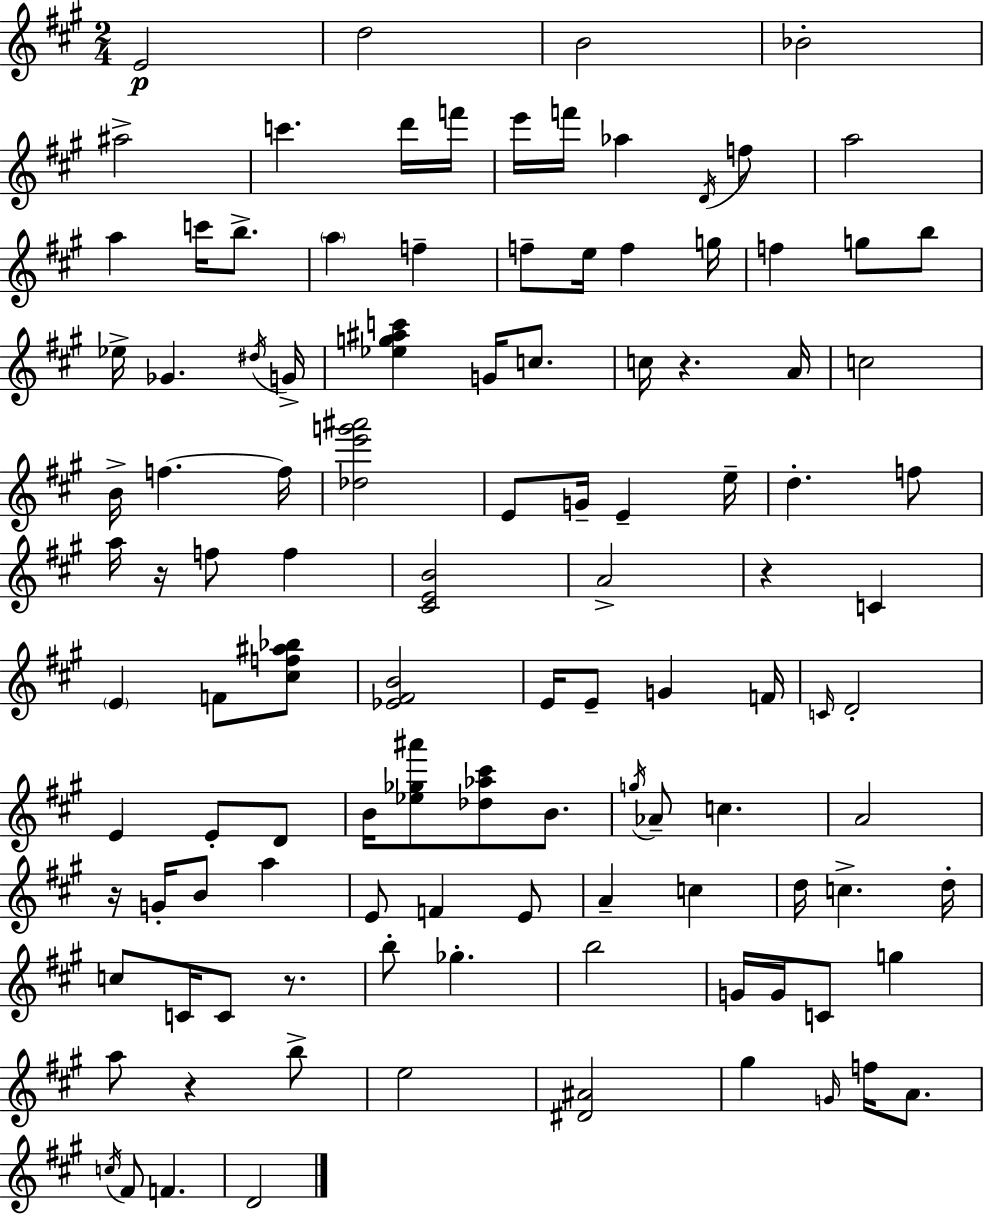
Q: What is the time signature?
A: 2/4